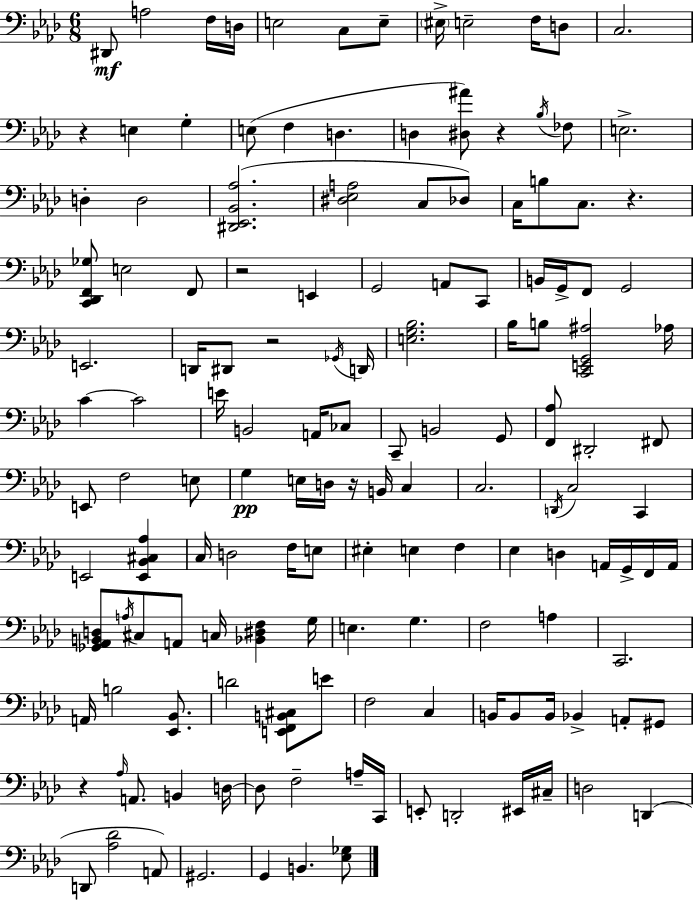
{
  \clef bass
  \numericTimeSignature
  \time 6/8
  \key f \minor
  dis,8\mf a2 f16 d16 | e2 c8 e8-- | \parenthesize eis16-> e2-- f16 d8 | c2. | \break r4 e4 g4-. | e8( f4 d4. | d4 <dis ais'>8) r4 \acciaccatura { bes16 } fes8 | e2.-> | \break d4-. d2 | <dis, ees, bes, aes>2.( | <dis ees a>2 c8 des8) | c16 b8 c8. r4. | \break <c, des, f, ges>8 e2 f,8 | r2 e,4 | g,2 a,8 c,8 | b,16 g,16-> f,8 g,2 | \break e,2. | d,16 dis,8 r2 \acciaccatura { ges,16 } d,16 | <e g bes>2. | bes16 b8 <c, e, g, ais>2 aes16 | \break c'4~ c'2 | e'16 b,2 a,16 ces8 | c,8-- b,2 g,8 | <f, aes>8 dis,2-. fis,8 | \break e,8 f2 e8 | g4\pp e16 d16 r16 b,16 c4 | c2. | \acciaccatura { d,16 } c2 c,4 | \break e,2 <e, bes, cis aes>4 | c16 d2 f16 e8 | eis4-. e4 f4 | ees4 d4 a,16 g,16-> f,16 a,16 | \break <ges, aes, b, d>8 \acciaccatura { a16 } cis8 a,8 c16 <bes, dis f>4 g16 | e4. g4. | f2 a4 | c,2. | \break a,16 b2 <ees, bes,>8. | d'2 <e, f, b, cis>8 e'8 | f2 c4 | b,16 b,8 b,16 bes,4-> a,8-. gis,8 | \break r4 \grace { aes16 } a,8. b,4 d16~ | d8 f2-- a16-- c,16 | e,8-. d,2-. eis,16 cis16-- | d2 d,4( | \break d,8 <aes des'>2 a,8) | gis,2. | g,4 b,4. <ees ges>8 | \bar "|."
}